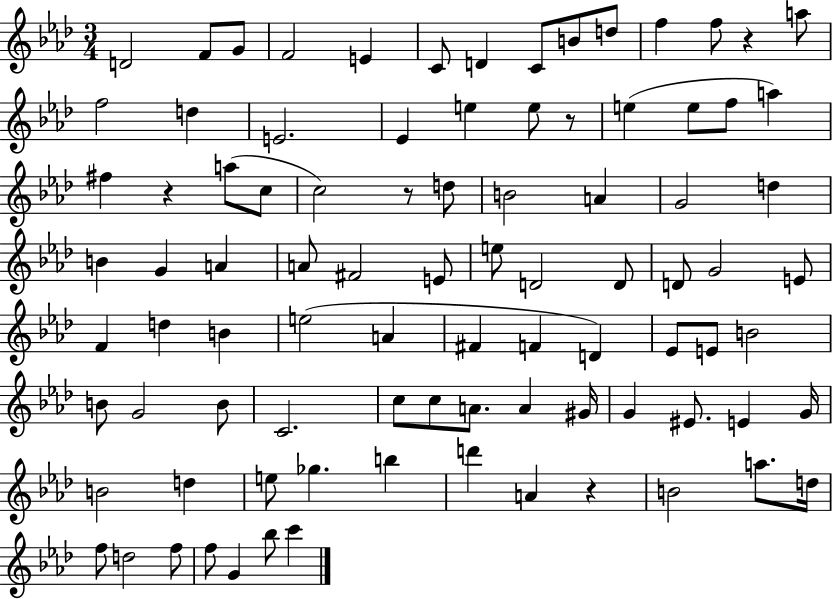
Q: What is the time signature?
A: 3/4